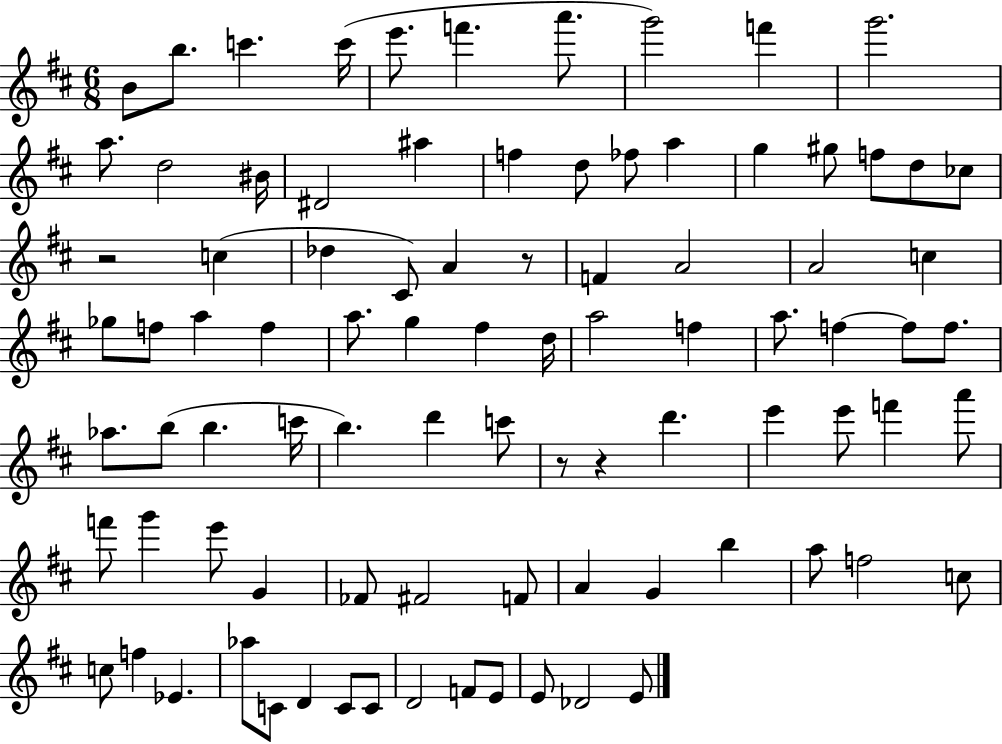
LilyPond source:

{
  \clef treble
  \numericTimeSignature
  \time 6/8
  \key d \major
  b'8 b''8. c'''4. c'''16( | e'''8. f'''4. a'''8. | g'''2) f'''4 | g'''2. | \break a''8. d''2 bis'16 | dis'2 ais''4 | f''4 d''8 fes''8 a''4 | g''4 gis''8 f''8 d''8 ces''8 | \break r2 c''4( | des''4 cis'8) a'4 r8 | f'4 a'2 | a'2 c''4 | \break ges''8 f''8 a''4 f''4 | a''8. g''4 fis''4 d''16 | a''2 f''4 | a''8. f''4~ f''8 f''8. | \break aes''8. b''8( b''4. c'''16 | b''4.) d'''4 c'''8 | r8 r4 d'''4. | e'''4 e'''8 f'''4 a'''8 | \break f'''8 g'''4 e'''8 g'4 | fes'8 fis'2 f'8 | a'4 g'4 b''4 | a''8 f''2 c''8 | \break c''8 f''4 ees'4. | aes''8 c'8 d'4 c'8 c'8 | d'2 f'8 e'8 | e'8 des'2 e'8 | \break \bar "|."
}